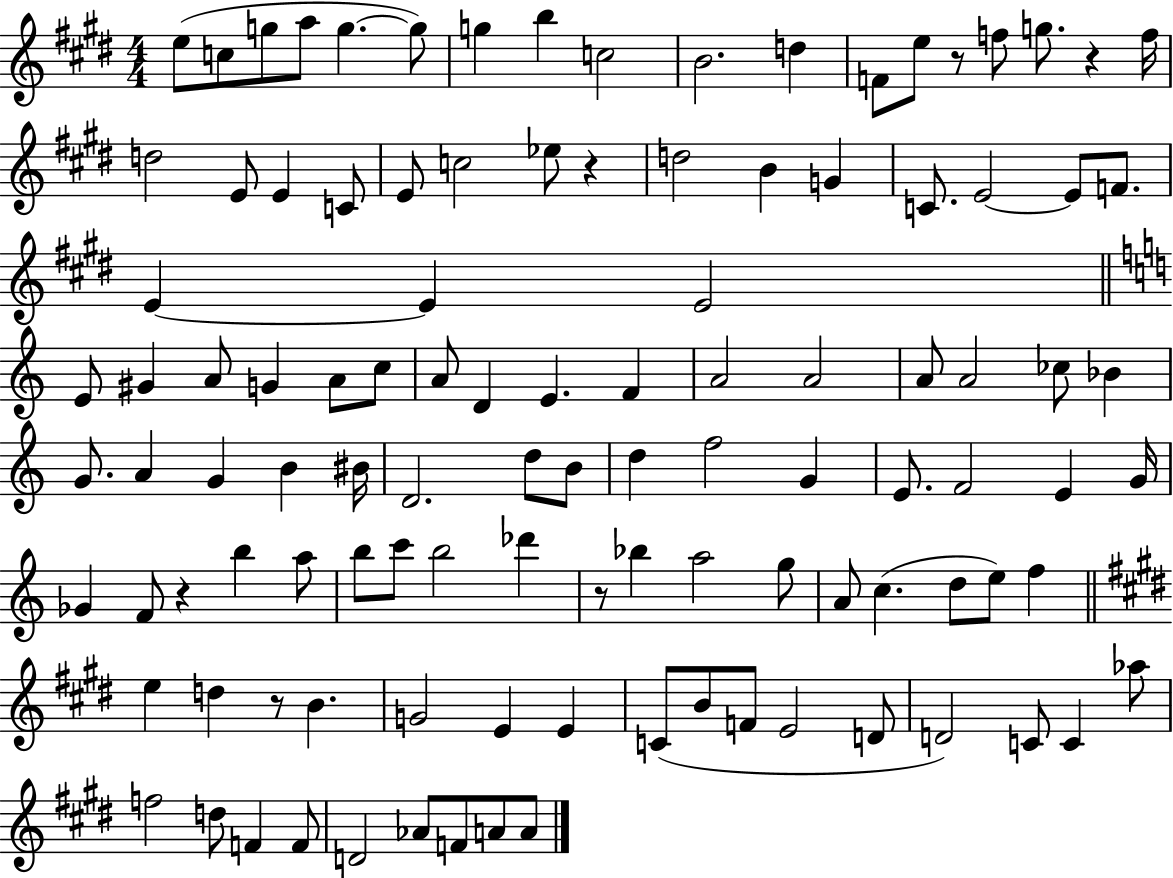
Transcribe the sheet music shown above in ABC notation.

X:1
T:
M:4/4
L:1/8
K:E
(e =c =g a =g3- =g) | =g2 b2 =c4 | B6 =d2 | =F e z =f =g3/2 z2 =f/2 |
=d4 E E2 =C | E =c4 _e z2 | =d4 B2 =G2 | =C3/2 E4- E =F3/2 |
E2- E2 E4 ||
K:Am
E ^G2 A =G2 A c | A D2 E3 F2 | A4 A4 | A A4 _c _B2 |
G3/2 A2 G2 B2 ^B/2 | D6 d B | d2 f4 G2 | E3/2 F4 E2 G/2 |
_G2 F z2 b2 a | b c' b4 _d'2 | z _b2 a4 g | A (c3 d e) f2 ||
K:E
e2 =d2 z B3 | =G4 E2 E2 | (=C B =F E4 =D | =D4) =C =C2 _a |
=f4 =d =F2 =F | =D4 _A =F =A =A |]